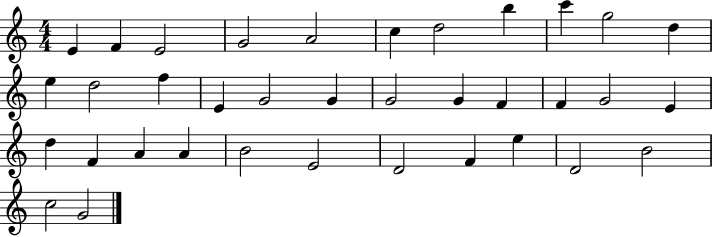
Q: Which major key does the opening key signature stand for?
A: C major